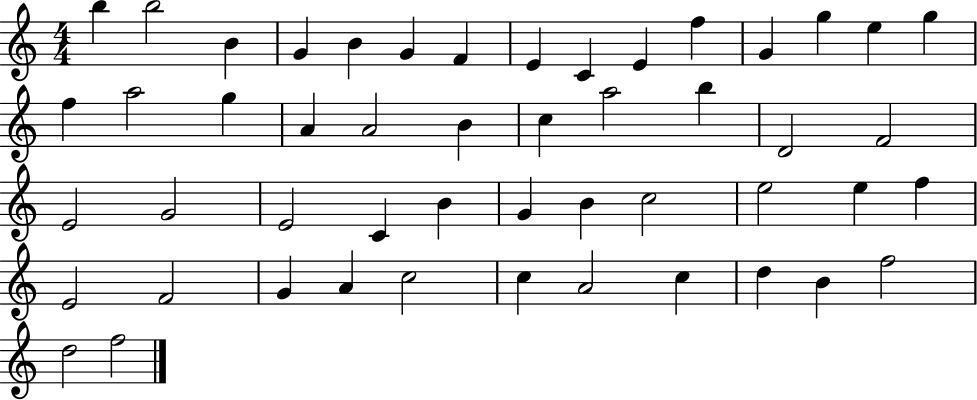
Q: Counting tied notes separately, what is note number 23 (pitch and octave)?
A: A5